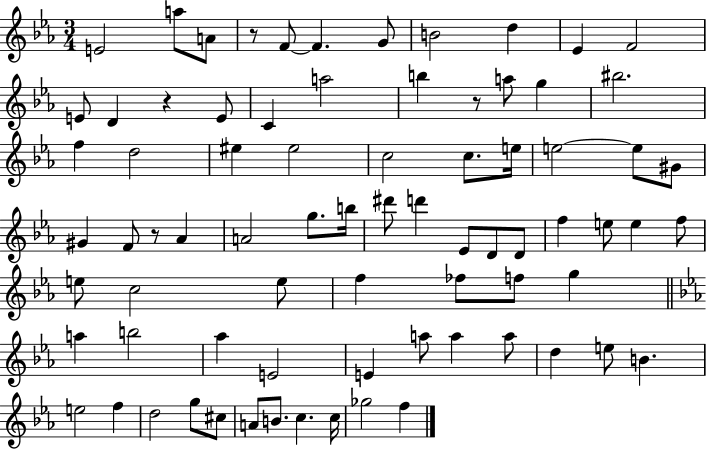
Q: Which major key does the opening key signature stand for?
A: Eb major